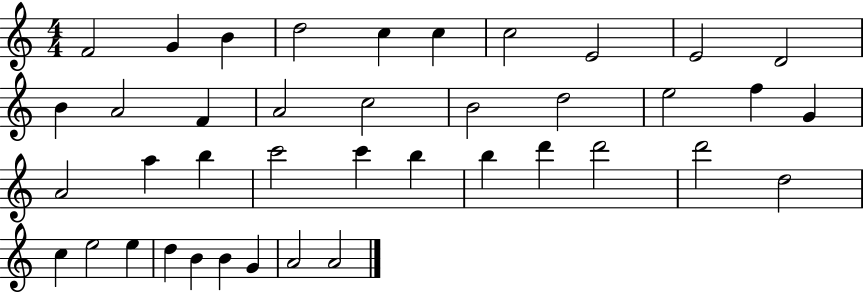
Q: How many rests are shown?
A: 0